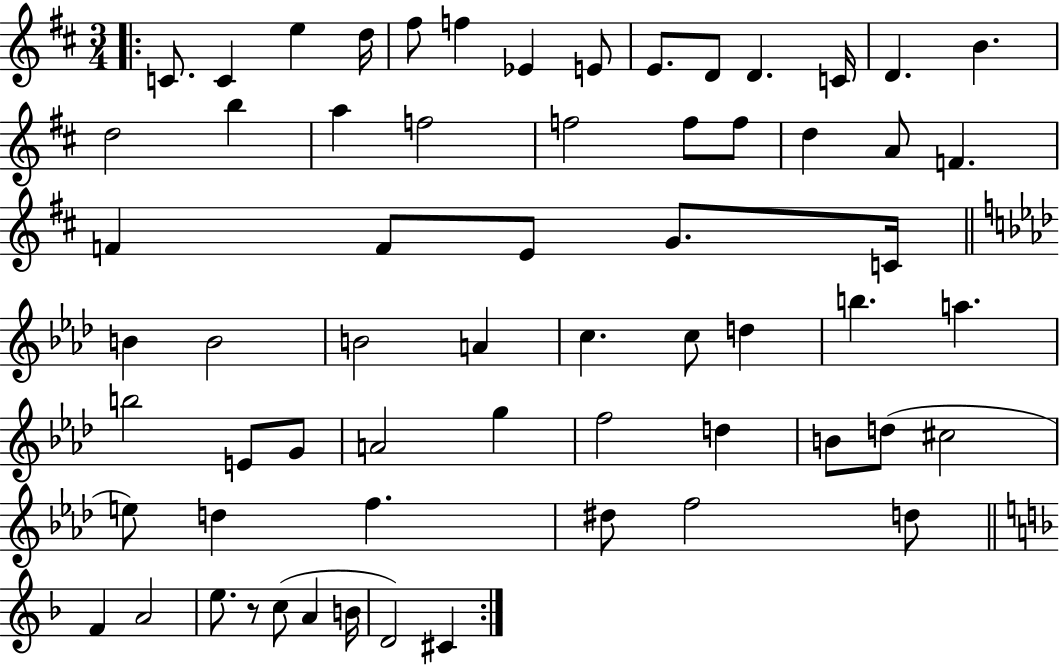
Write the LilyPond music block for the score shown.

{
  \clef treble
  \numericTimeSignature
  \time 3/4
  \key d \major
  \repeat volta 2 { \bar ".|:" c'8. c'4 e''4 d''16 | fis''8 f''4 ees'4 e'8 | e'8. d'8 d'4. c'16 | d'4. b'4. | \break d''2 b''4 | a''4 f''2 | f''2 f''8 f''8 | d''4 a'8 f'4. | \break f'4 f'8 e'8 g'8. c'16 | \bar "||" \break \key aes \major b'4 b'2 | b'2 a'4 | c''4. c''8 d''4 | b''4. a''4. | \break b''2 e'8 g'8 | a'2 g''4 | f''2 d''4 | b'8 d''8( cis''2 | \break e''8) d''4 f''4. | dis''8 f''2 d''8 | \bar "||" \break \key f \major f'4 a'2 | e''8. r8 c''8( a'4 b'16 | d'2) cis'4 | }
}